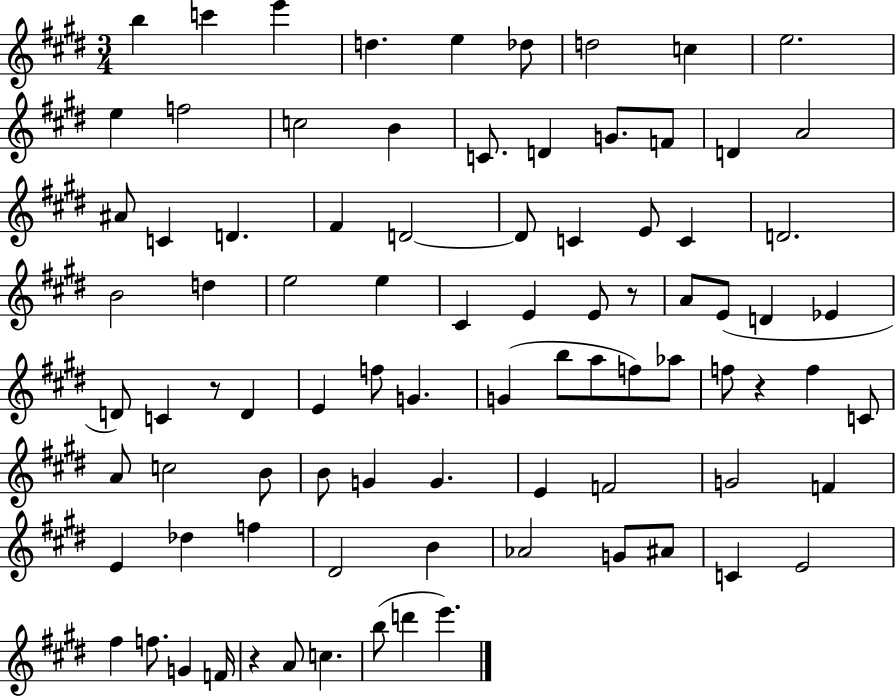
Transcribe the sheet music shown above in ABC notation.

X:1
T:
M:3/4
L:1/8
K:E
b2 =c'2 e'2 | =d3 e2 _d | =d4 =c2 | e6 |
e2 =f4 | =c4 B2 | =C3/2 =D2 =G3/2 =F | =D2 A4 |
^A =C2 =D3 | F2 =D4- | =D =C2 E =C2 | =D6 |
B4 =d2 | e4 e2 | C2 E2 E z | A (E =D2 _E2 |
=D) =C2 z =D2 | E2 =f =G3 | (=G2 b a =f) _a | =f z2 =f2 =C |
A =c4 B | B =G2 =G3 | E2 =F4 | =G4 =F2 |
E2 _d2 =f2 | D4 B2 | _A4 =G ^A | =C2 E4 |
f2 =f3/2 =G2 =F/2 | z2 A =c3 | (b =d'2 e'3) |]